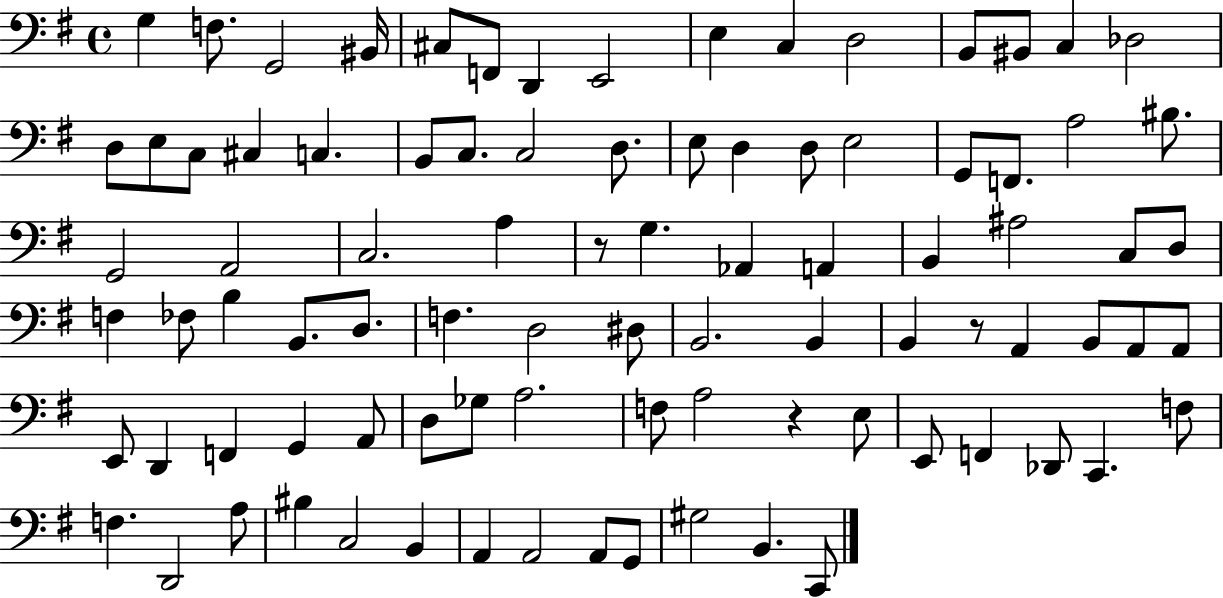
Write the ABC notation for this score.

X:1
T:
M:C
L:1/8
K:G clef=bass
G,2 =F,3/2 G,,4 ^B,,/2 | ^C, =F,, D,,2 E,,4 | E,2 C,2 D,4 | B,, ^B,, C,2 _D,4 |
D, E, C, ^C,2 =C,3 | B,, C,3/2 C,4 D,3/2 | E, D,2 D, E,4 | G,, =F,,3/2 A,4 ^B,3/2 |
G,,4 A,,4 | C,6 A,2 | z G,3 _A,,2 =A,,2 | B,,2 ^A,4 C, D, |
=F,2 _F, B,2 B,,3/2 D,3/2 | =F,3 D,4 ^D, | B,,6 B,,2 | B,,2 z A,,2 B,, A,, A,, |
E,, D,,2 =F,,2 G,,2 A,, | D, _G, A,6 | =F, A,4 z2 E, | E,, =F,,2 _D,, C,,3 =F, |
=F,3 D,,4 A, | ^B,2 C,4 =B,,2 | A,,2 A,,4 A,, G,, | ^G,4 B,,3 C,, |]